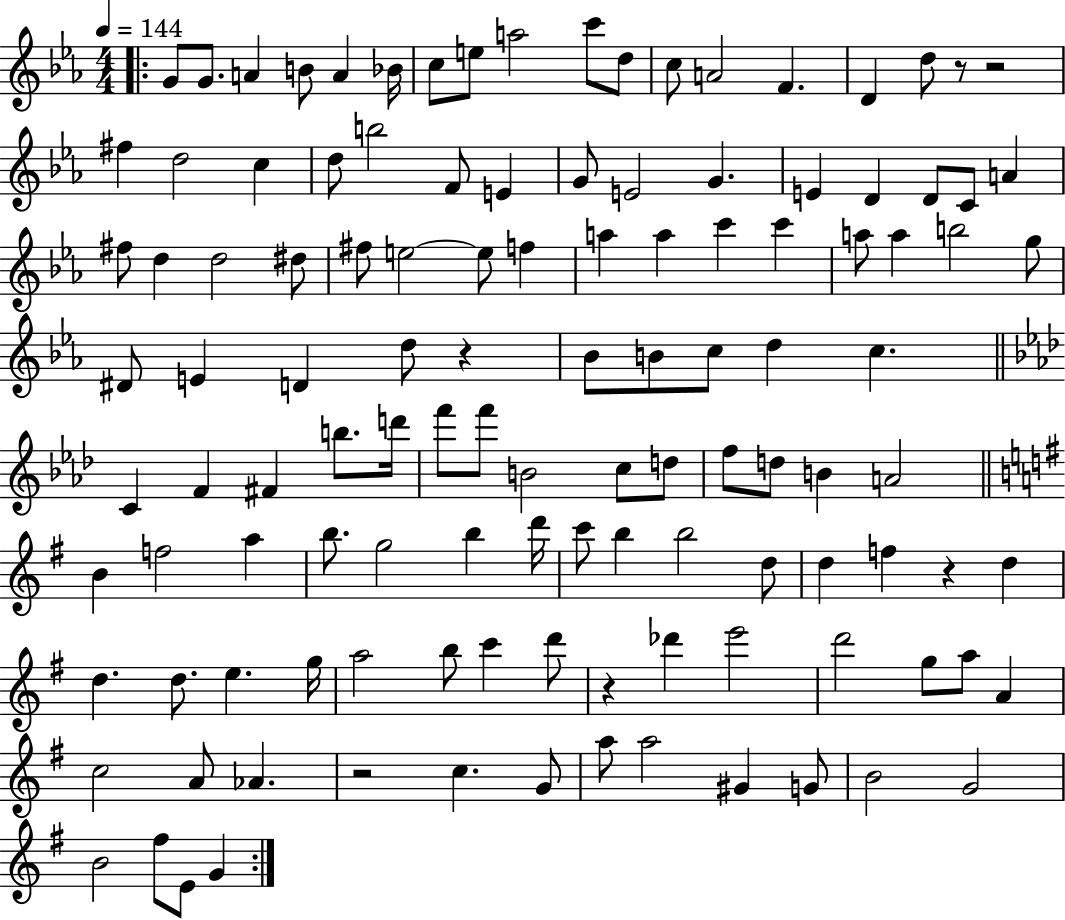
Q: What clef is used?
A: treble